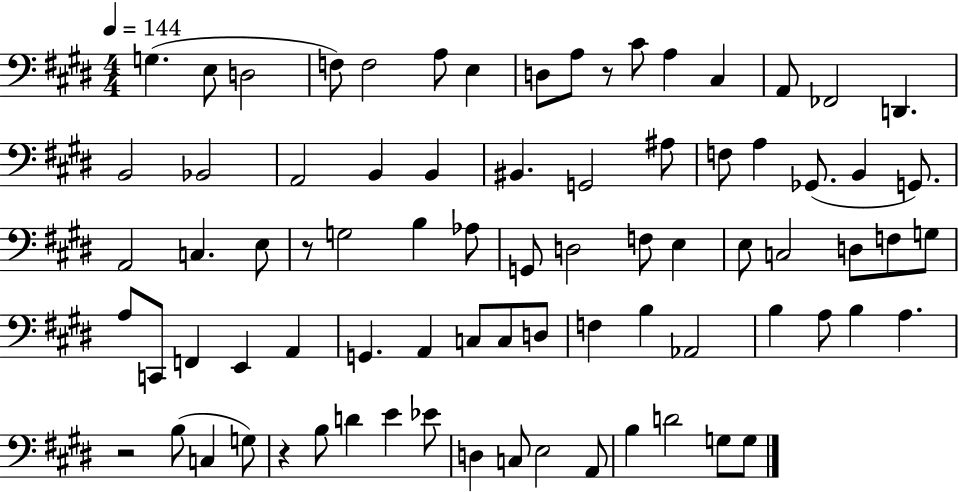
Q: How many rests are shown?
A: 4